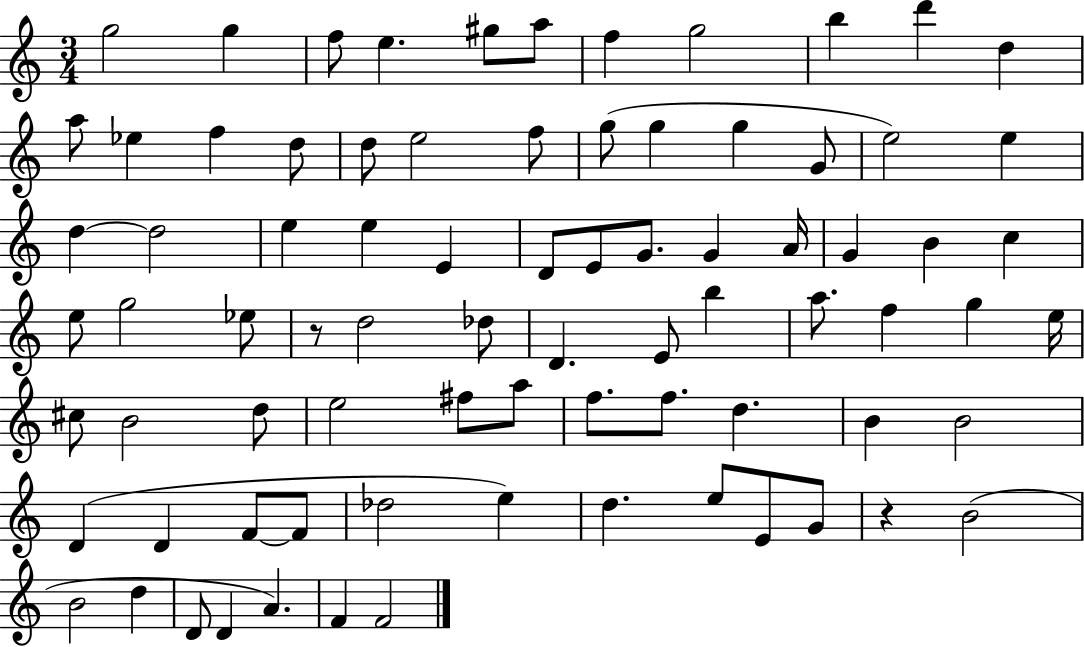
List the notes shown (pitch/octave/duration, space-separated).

G5/h G5/q F5/e E5/q. G#5/e A5/e F5/q G5/h B5/q D6/q D5/q A5/e Eb5/q F5/q D5/e D5/e E5/h F5/e G5/e G5/q G5/q G4/e E5/h E5/q D5/q D5/h E5/q E5/q E4/q D4/e E4/e G4/e. G4/q A4/s G4/q B4/q C5/q E5/e G5/h Eb5/e R/e D5/h Db5/e D4/q. E4/e B5/q A5/e. F5/q G5/q E5/s C#5/e B4/h D5/e E5/h F#5/e A5/e F5/e. F5/e. D5/q. B4/q B4/h D4/q D4/q F4/e F4/e Db5/h E5/q D5/q. E5/e E4/e G4/e R/q B4/h B4/h D5/q D4/e D4/q A4/q. F4/q F4/h